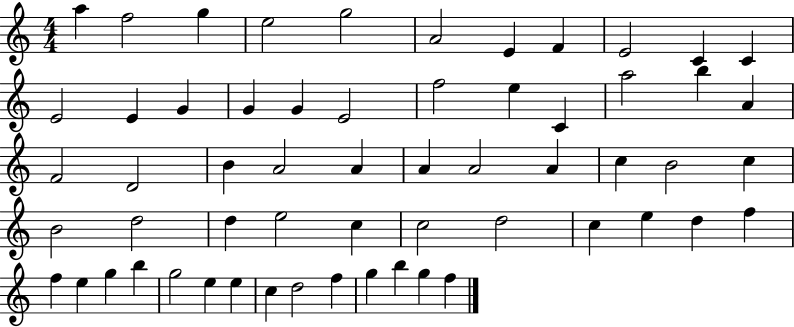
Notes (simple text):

A5/q F5/h G5/q E5/h G5/h A4/h E4/q F4/q E4/h C4/q C4/q E4/h E4/q G4/q G4/q G4/q E4/h F5/h E5/q C4/q A5/h B5/q A4/q F4/h D4/h B4/q A4/h A4/q A4/q A4/h A4/q C5/q B4/h C5/q B4/h D5/h D5/q E5/h C5/q C5/h D5/h C5/q E5/q D5/q F5/q F5/q E5/q G5/q B5/q G5/h E5/q E5/q C5/q D5/h F5/q G5/q B5/q G5/q F5/q